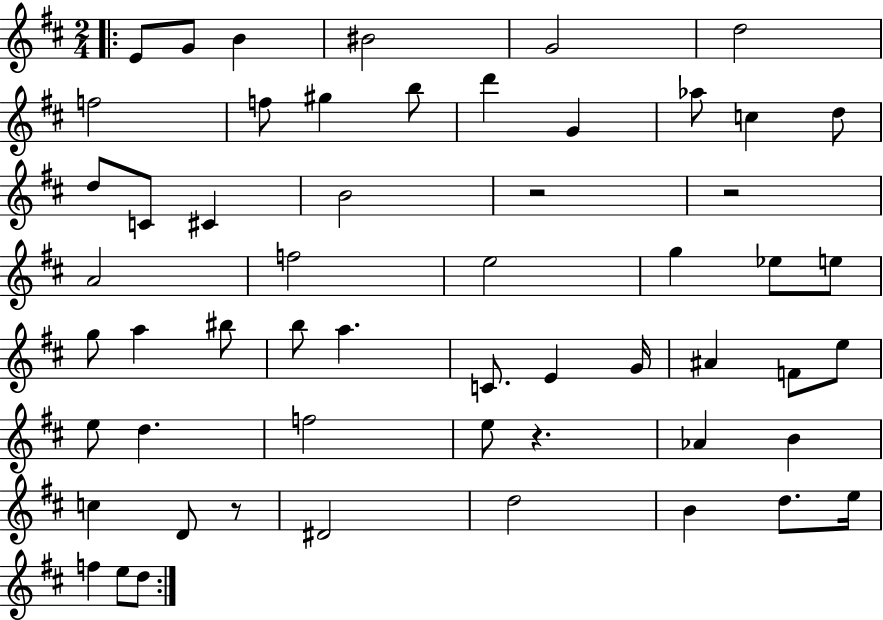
E4/e G4/e B4/q B#4/h G4/h D5/h F5/h F5/e G#5/q B5/e D6/q G4/q Ab5/e C5/q D5/e D5/e C4/e C#4/q B4/h R/h R/h A4/h F5/h E5/h G5/q Eb5/e E5/e G5/e A5/q B#5/e B5/e A5/q. C4/e. E4/q G4/s A#4/q F4/e E5/e E5/e D5/q. F5/h E5/e R/q. Ab4/q B4/q C5/q D4/e R/e D#4/h D5/h B4/q D5/e. E5/s F5/q E5/e D5/e